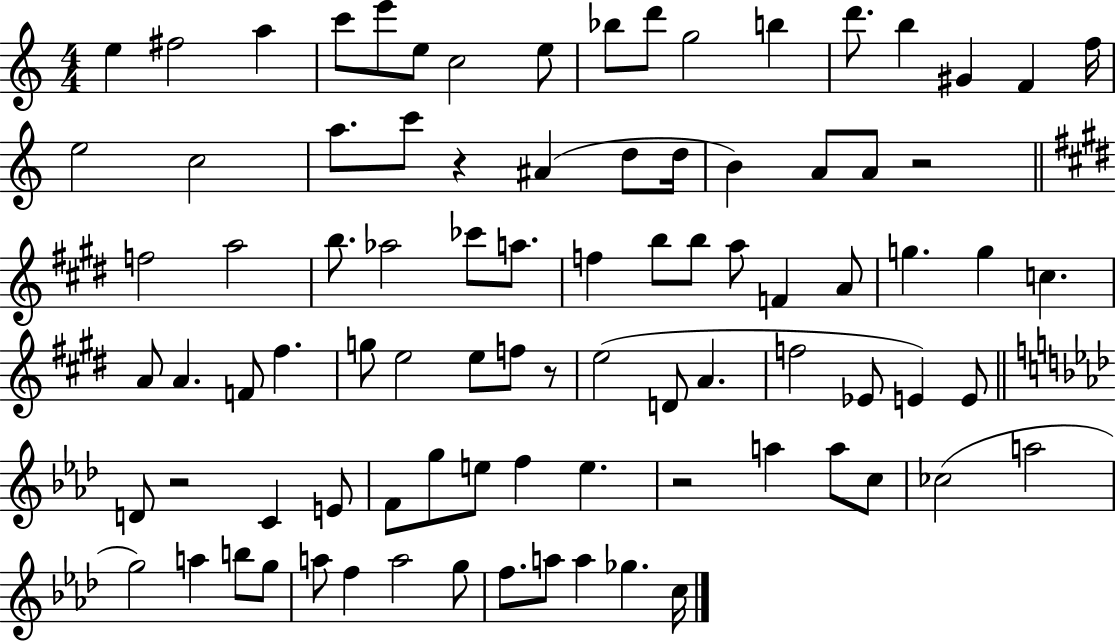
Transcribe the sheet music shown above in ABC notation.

X:1
T:
M:4/4
L:1/8
K:C
e2 ^f4 a2 | c' e' e c4 e | _b d' g4 =b2 | d'3/2 b2 ^G2 F2 f/2 |
e4 c4 | a3/2 c' z2 (^A2 d d/2 | B2) A A z4 ||
K:E
=f4 a4 | b3/2 _a4 _c' =a3/2 | =f2 b b a =F2 A | =g3 =g2 =c3 |
A A3 =F ^f3 | =g e4 e =f z | (e4 =D A3 | =f4 _E =E2) =E ||
K:Ab
=D z4 C2 =E | F g =e f2 =e3 | z4 =a2 =a c | (_c4 =a4 |
g4) =a2 =b g | =a f2 =a4 g | f3/2 =a =a2 _g3 c/2 |]